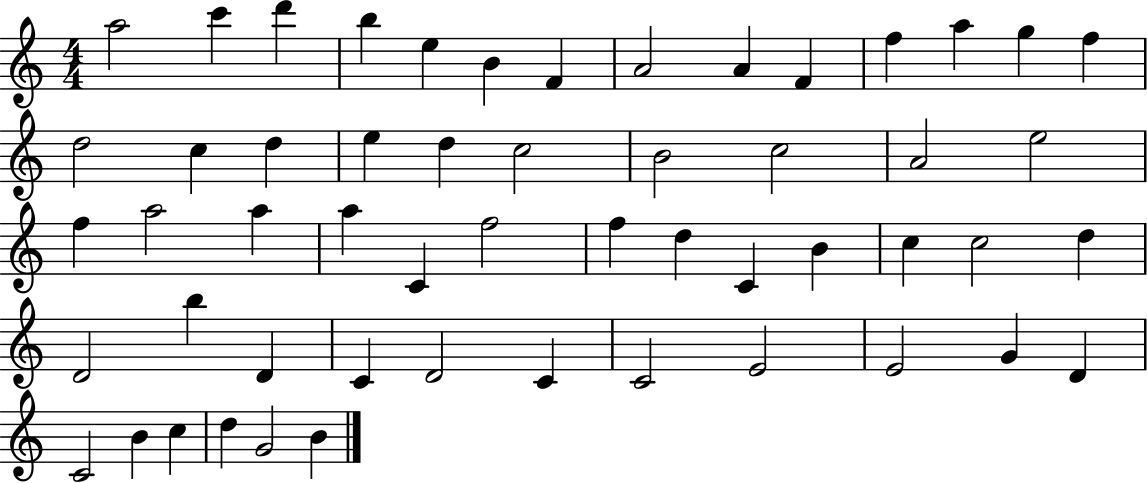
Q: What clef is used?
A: treble